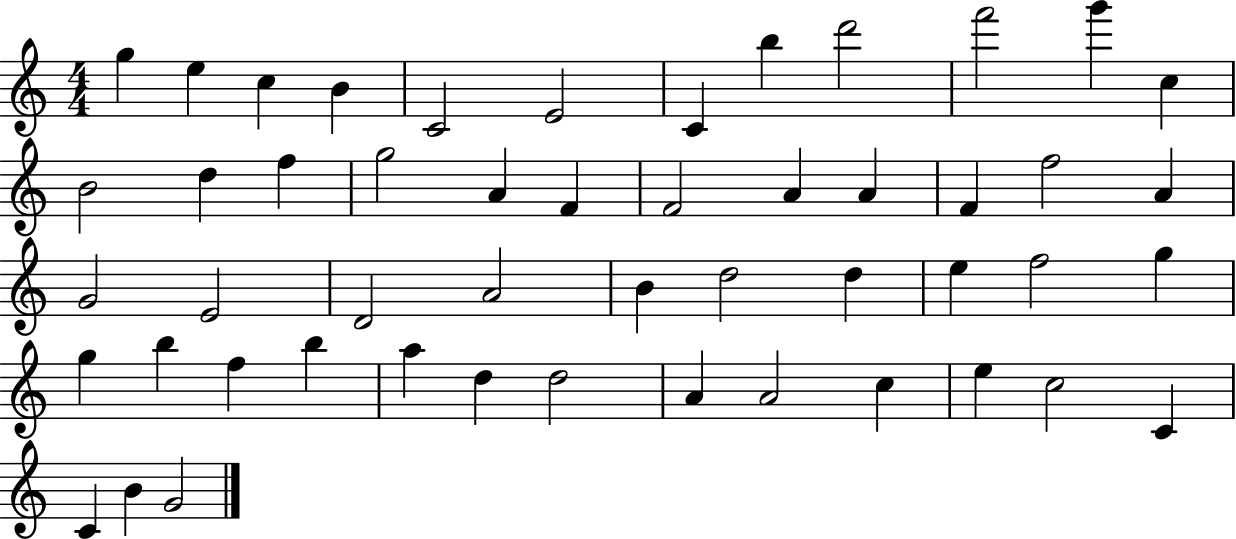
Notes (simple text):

G5/q E5/q C5/q B4/q C4/h E4/h C4/q B5/q D6/h F6/h G6/q C5/q B4/h D5/q F5/q G5/h A4/q F4/q F4/h A4/q A4/q F4/q F5/h A4/q G4/h E4/h D4/h A4/h B4/q D5/h D5/q E5/q F5/h G5/q G5/q B5/q F5/q B5/q A5/q D5/q D5/h A4/q A4/h C5/q E5/q C5/h C4/q C4/q B4/q G4/h